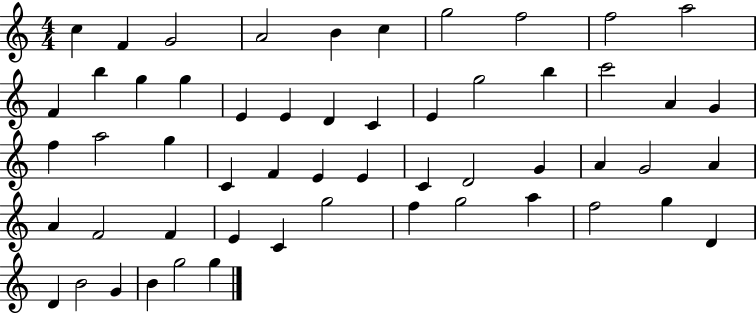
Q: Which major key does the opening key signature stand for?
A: C major